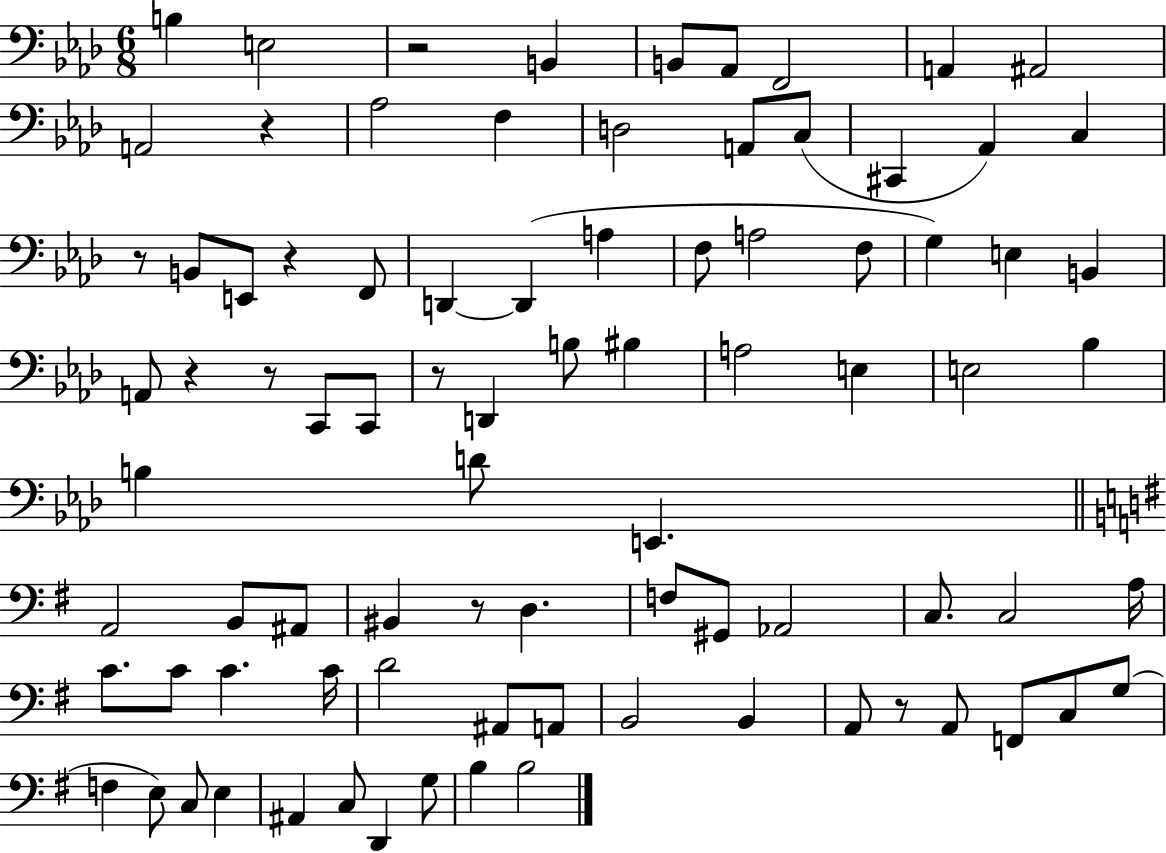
X:1
T:
M:6/8
L:1/8
K:Ab clef=bass
=B,2 =E,4 | z4 =B,,2 | =B,, A,, F,,4 | =A,,2 ^A,,4 |
=A,,4 z2 | A,4 F,2 | =D,4 =A,, (C, | ^C,,2 A,,2) =C,2 |
z =B,, =E,, z2 F,, | =D,,2- (=D,,2 =A,2 | F, =A,4 F, | G,2) =E,2 =B,,2 |
=A,, z2 z C,, C,, | z =D,,2 =B, ^B,2 | =A,4 =E,2 | =E,4 B,2 |
=B,2 =D =E,,3 ||
K:G clef=bass
A,,4 B,, ^A,, | ^B,,2 z D,3 | =F, ^G,, _A,,4 | C,3/2 C,4 A,/2 |
C3/2 C C3 C/2 | D4 ^A,, =A,, | B,,4 B,,2 | A,, z A,, =F,, C, (G, |
=F,2 E,) C, E,2 | ^A,,2 C, D,,2 G, | B,2 B,4 |]